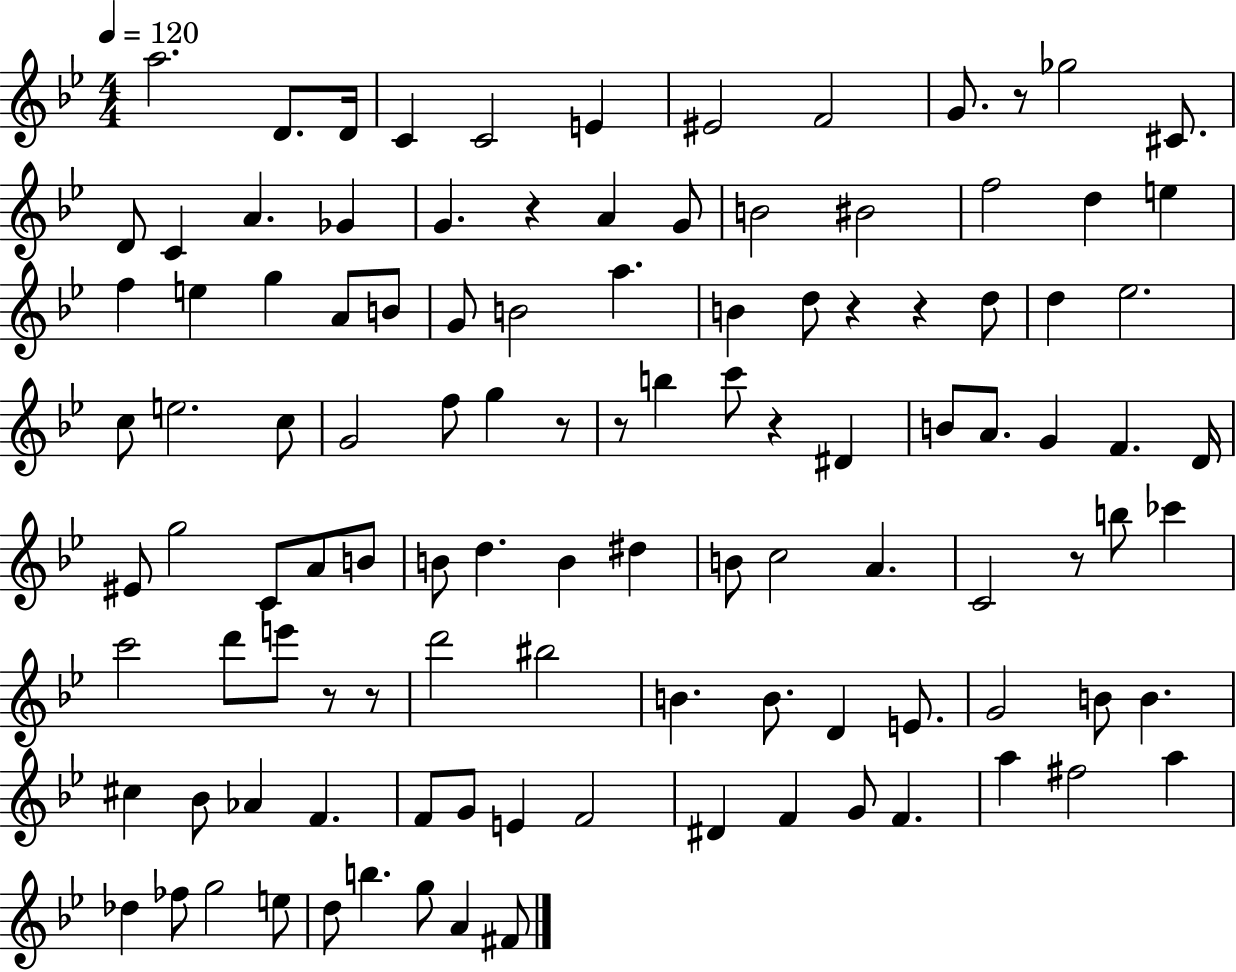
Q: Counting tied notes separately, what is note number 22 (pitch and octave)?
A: D5